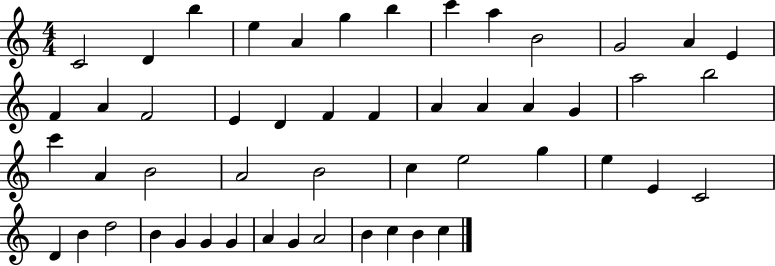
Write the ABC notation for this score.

X:1
T:
M:4/4
L:1/8
K:C
C4 D2 b2 | e2 A2 g2 b2 | c'2 a2 B4 | G4 A2 E2 |
F2 A2 F4 | E2 D2 F2 F2 | A2 A2 A2 G2 | a4 b4 |
c'2 A2 B4 | A4 B4 | c2 e4 g2 | e2 E2 C4 |
D2 B2 d4 | B2 G2 G2 G2 | A2 G2 A4 | B2 c2 B2 c2 |]